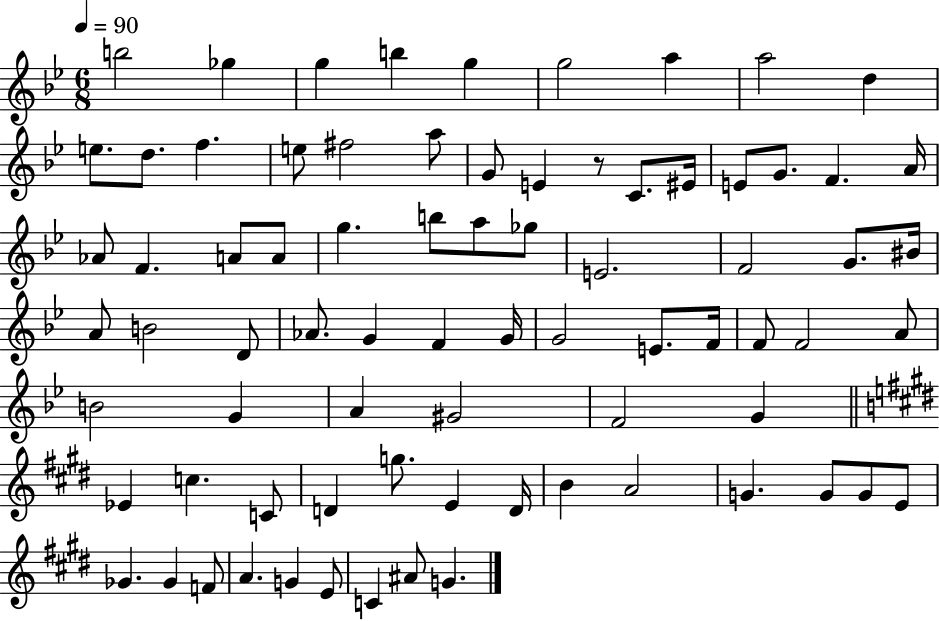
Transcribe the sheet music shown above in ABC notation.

X:1
T:
M:6/8
L:1/8
Q:1/4=90
K:Bb
=b4 _g2 | g2 =b2 g2 | g4 a2 | a4 d2 |
=e3/2 d3/2 f3 | =e ^f4 a | G =E2 z C3/2 ^E/2 | =E G3/2 F3 A/2 |
_A F3 =A =A | g3 =b a _g | =E6 | F4 G3/2 ^B/2 |
A =B4 D | _A3/2 G2 F2 G/2 | G4 =E3/2 F/2 | F F4 A |
=B4 G2 | A2 ^G4 | F4 G2 ||
K:E
_E2 =c3 =C | =D2 =g3/2 E2 =D/2 | B2 A4 | =G3 =G =G E |
_G3 _G2 =F | A3 =G2 E | =C2 ^A =G3 |]